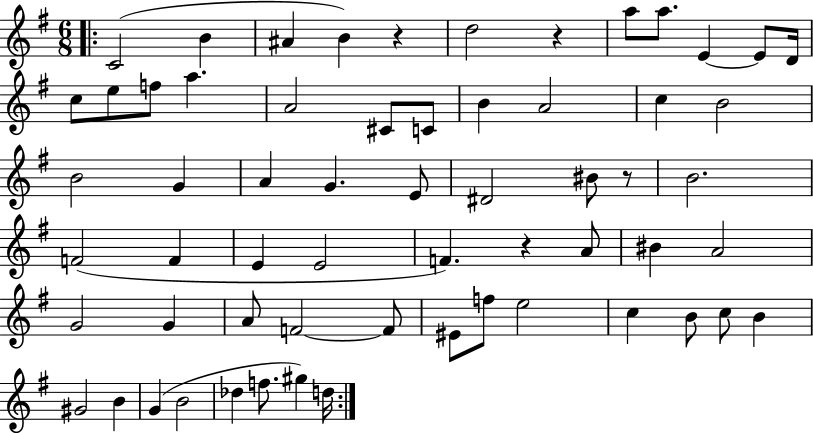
{
  \clef treble
  \numericTimeSignature
  \time 6/8
  \key g \major
  \repeat volta 2 { \bar ".|:" c'2( b'4 | ais'4 b'4) r4 | d''2 r4 | a''8 a''8. e'4~ e'8 d'16 | \break c''8 e''8 f''8 a''4. | a'2 cis'8 c'8 | b'4 a'2 | c''4 b'2 | \break b'2 g'4 | a'4 g'4. e'8 | dis'2 bis'8 r8 | b'2. | \break f'2( f'4 | e'4 e'2 | f'4.) r4 a'8 | bis'4 a'2 | \break g'2 g'4 | a'8 f'2~ f'8 | eis'8 f''8 e''2 | c''4 b'8 c''8 b'4 | \break gis'2 b'4 | g'4( b'2 | des''4 f''8. gis''4) d''16 | }
}